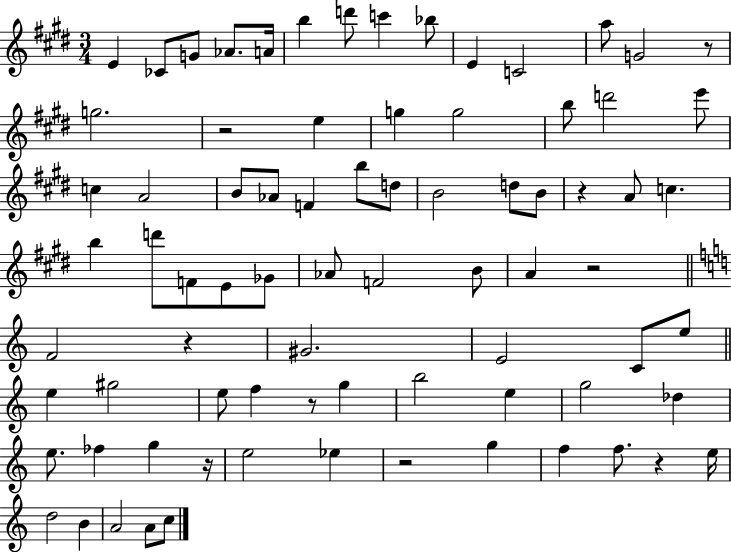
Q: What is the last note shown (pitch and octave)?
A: C5